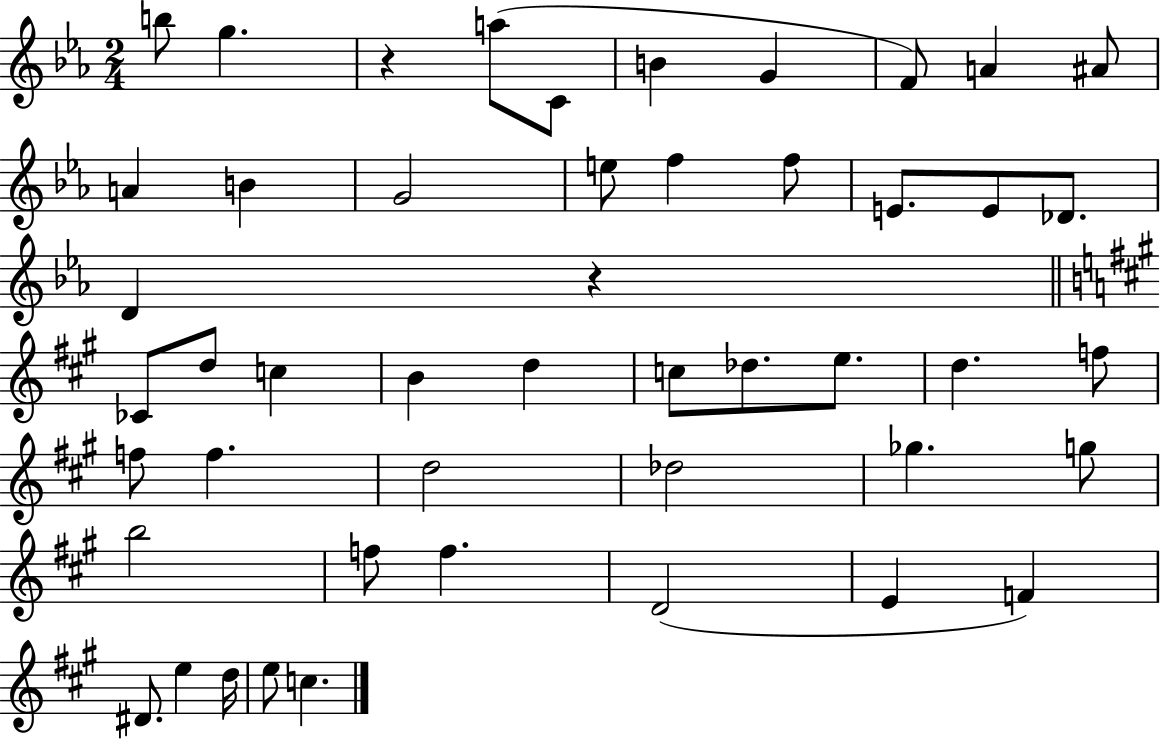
X:1
T:
M:2/4
L:1/8
K:Eb
=b g3 | z2 (=a C | =B2 G2 | F) =A2 ^A |
=A2 =B2 | G4 | =e f2 f | =E3/2 =E _D3/2 |
D2 z2 ||
K:A
_C d =c2 | B2 d2 | =c _d3/2 e3/2 | d3 =f |
=f =f3 | d4 | _d4 | _g3 =g |
b4 | =f =f3 | (D4 | E2 =F2) |
^D3/2 e2 =d/2 | e =c3 |]